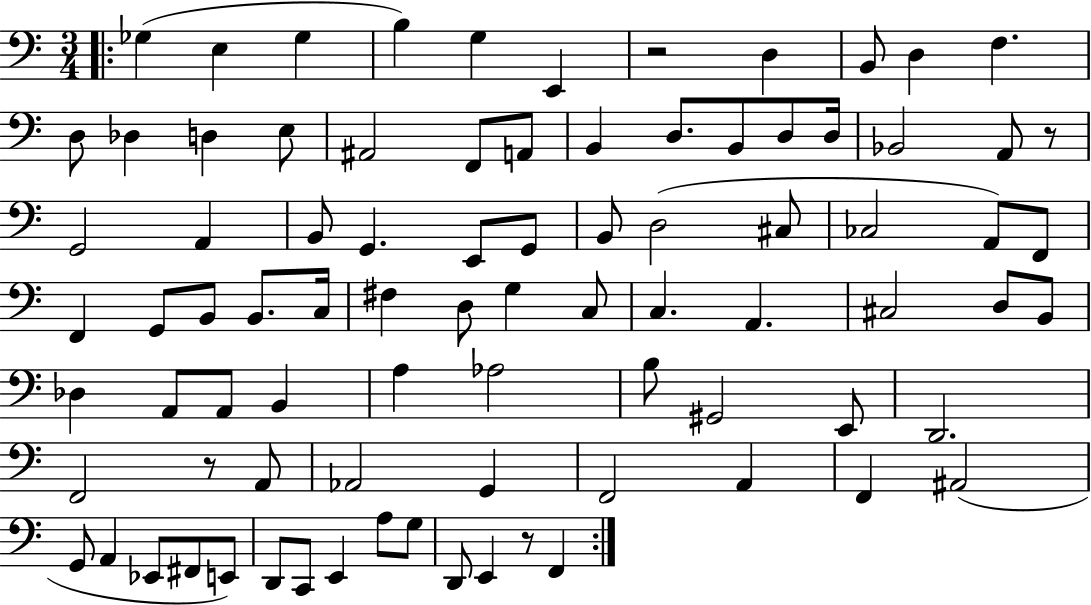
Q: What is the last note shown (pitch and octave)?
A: F2